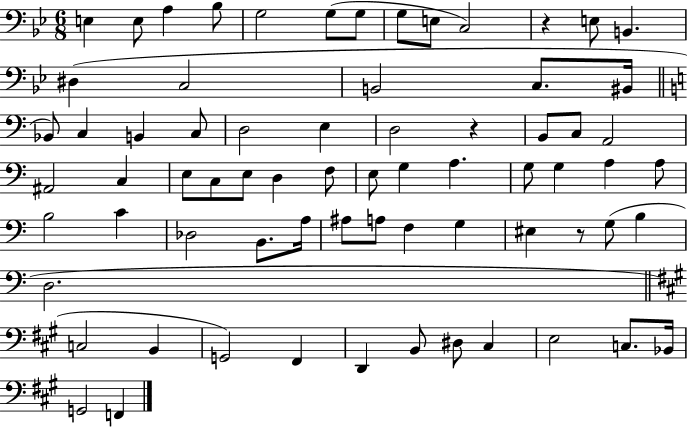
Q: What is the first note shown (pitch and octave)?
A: E3